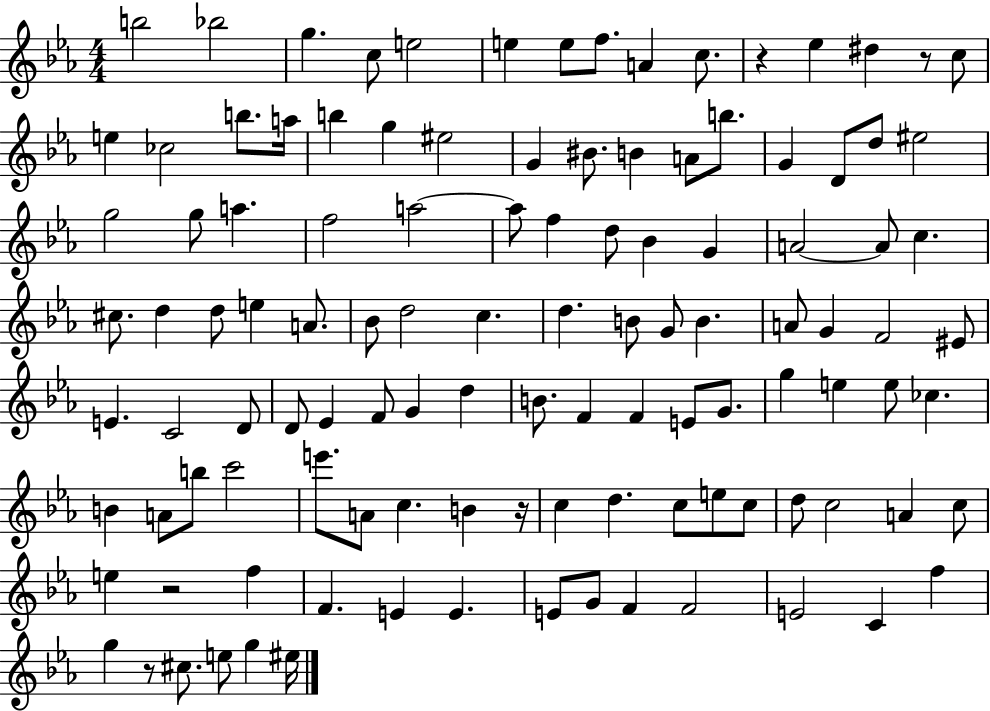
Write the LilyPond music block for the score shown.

{
  \clef treble
  \numericTimeSignature
  \time 4/4
  \key ees \major
  b''2 bes''2 | g''4. c''8 e''2 | e''4 e''8 f''8. a'4 c''8. | r4 ees''4 dis''4 r8 c''8 | \break e''4 ces''2 b''8. a''16 | b''4 g''4 eis''2 | g'4 bis'8. b'4 a'8 b''8. | g'4 d'8 d''8 eis''2 | \break g''2 g''8 a''4. | f''2 a''2~ | a''8 f''4 d''8 bes'4 g'4 | a'2~ a'8 c''4. | \break cis''8. d''4 d''8 e''4 a'8. | bes'8 d''2 c''4. | d''4. b'8 g'8 b'4. | a'8 g'4 f'2 eis'8 | \break e'4. c'2 d'8 | d'8 ees'4 f'8 g'4 d''4 | b'8. f'4 f'4 e'8 g'8. | g''4 e''4 e''8 ces''4. | \break b'4 a'8 b''8 c'''2 | e'''8. a'8 c''4. b'4 r16 | c''4 d''4. c''8 e''8 c''8 | d''8 c''2 a'4 c''8 | \break e''4 r2 f''4 | f'4. e'4 e'4. | e'8 g'8 f'4 f'2 | e'2 c'4 f''4 | \break g''4 r8 cis''8. e''8 g''4 eis''16 | \bar "|."
}